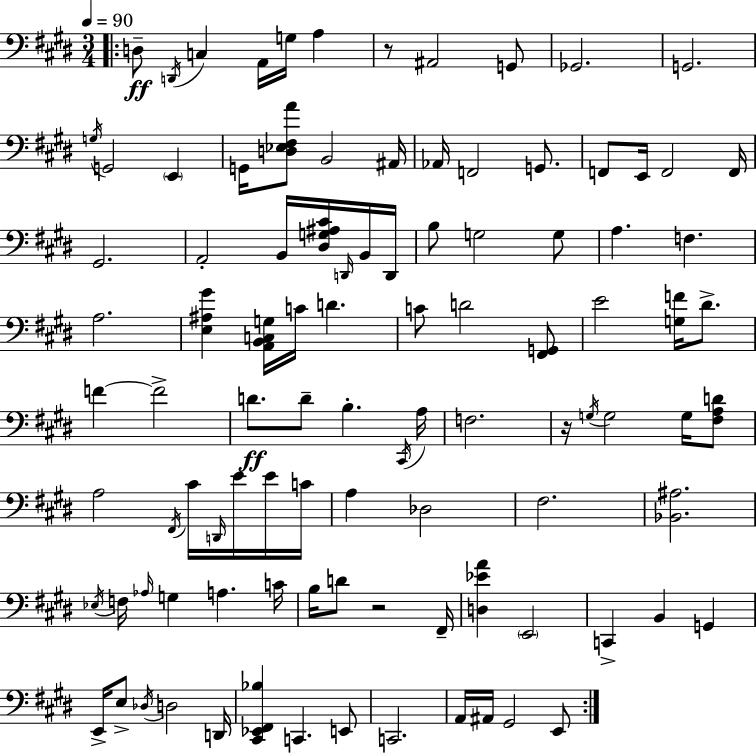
X:1
T:
M:3/4
L:1/8
Q:1/4=90
K:E clef=bass
|: !ff!!tenuto!=D, {/=D,,/2} =C,2 A,,/2 =G,/2 A,2 | z ^A,,4 =G,, | _G,,6 | =G,,6 |
{/=G,/2} =G,,4 E,,2 | =G,,/2 [=D,_E,F,A] B,,4 ^A,,/2 | _A,,/2 =F,,4 =G,,3/2 | =F,, E,,/2 =F,,4 =F,,/2 |
G,,6 | .A,,4 B,,/2 [D,=G,^A,C]/2 {=D,,/2} B,,/2 =D,,/2 | B, =G,4 =G, | A,3 =F,3 |
A,6 | [E,^A,G]2 [=A,,B,,=C,=G,]/2 =C/2 =D3 | =C =D4 [F,,=G,,] | E4 [=G,=F]/2 !accent!D3/2 |
=F2- !accent!=F4 | !ff!=D3/2 !tenuto!=D .B,3 {/C,,/2} A,/2 | =F,6 | z/2 {/=G,/2} =G,4 =G,/2 [F,A,=D] |
A,4 {/F,,/2} C/2 {=D,,/2} E/2 E/2 =C/2 | A,2 _D,4 | F,6 | [_B,,^A,]6 |
{/_E,/2} =F,/2 {_A,/2} =G,2 =A,3 =C/2 | B,/2 =D z4 !tenuto!F,,/2 | [=D,_EA]2 =E,,4 | !accent!=C,,2 B,,2 =G,,2 |
!accent!E,,/2 !accent!E, {/_D,/2} =D,4 =D,,/2 | [C,,_E,,F,,_B,]2 =C,,3 =E,, | =C,,6 | A,,/2 ^A,,/2 G,,4 E,, :|